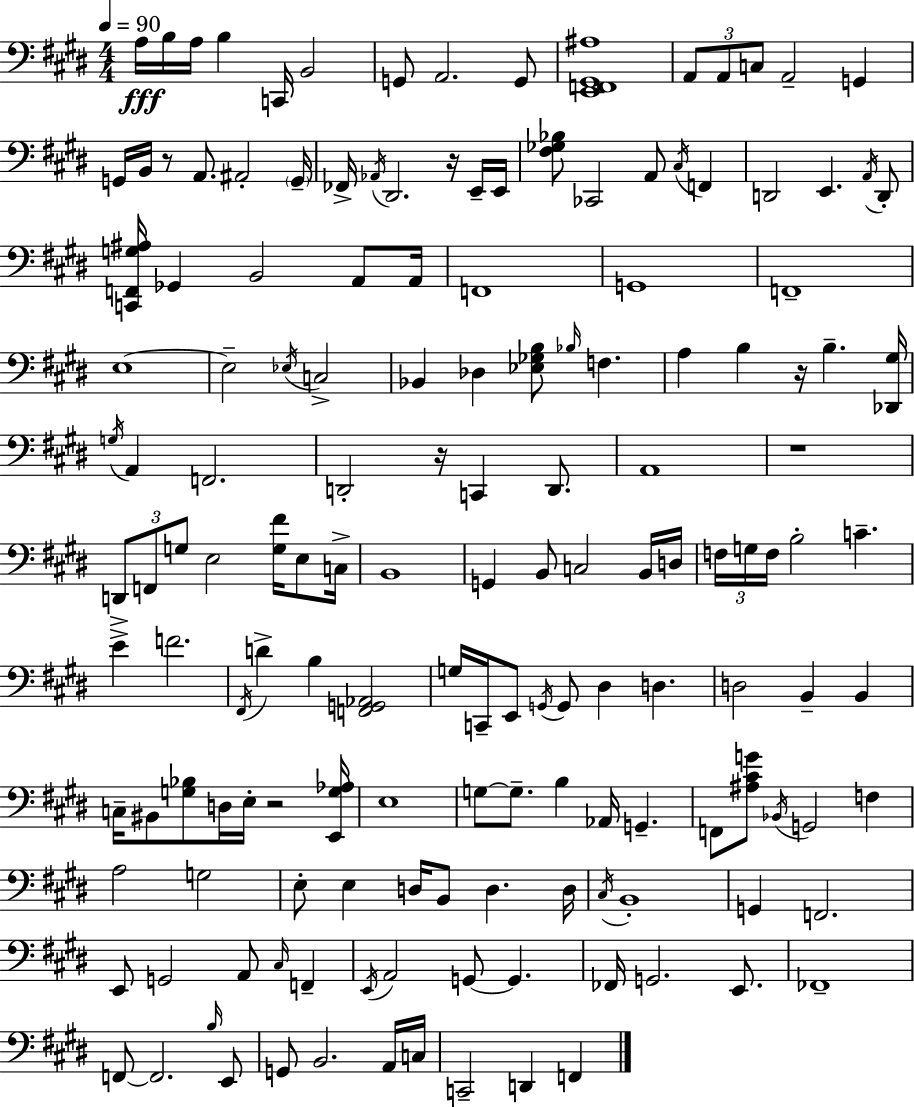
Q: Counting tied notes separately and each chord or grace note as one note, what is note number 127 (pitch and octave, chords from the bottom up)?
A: G2